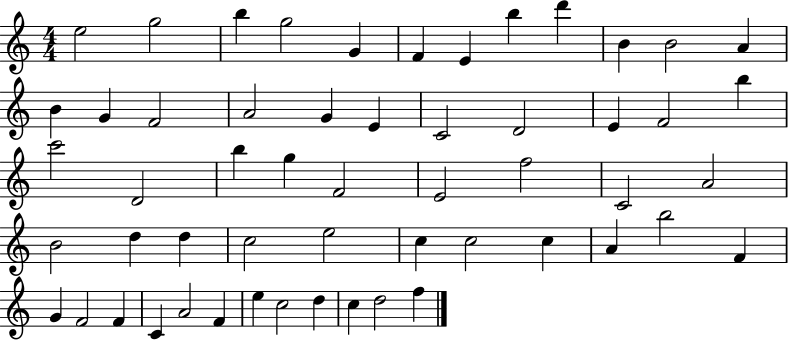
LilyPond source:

{
  \clef treble
  \numericTimeSignature
  \time 4/4
  \key c \major
  e''2 g''2 | b''4 g''2 g'4 | f'4 e'4 b''4 d'''4 | b'4 b'2 a'4 | \break b'4 g'4 f'2 | a'2 g'4 e'4 | c'2 d'2 | e'4 f'2 b''4 | \break c'''2 d'2 | b''4 g''4 f'2 | e'2 f''2 | c'2 a'2 | \break b'2 d''4 d''4 | c''2 e''2 | c''4 c''2 c''4 | a'4 b''2 f'4 | \break g'4 f'2 f'4 | c'4 a'2 f'4 | e''4 c''2 d''4 | c''4 d''2 f''4 | \break \bar "|."
}